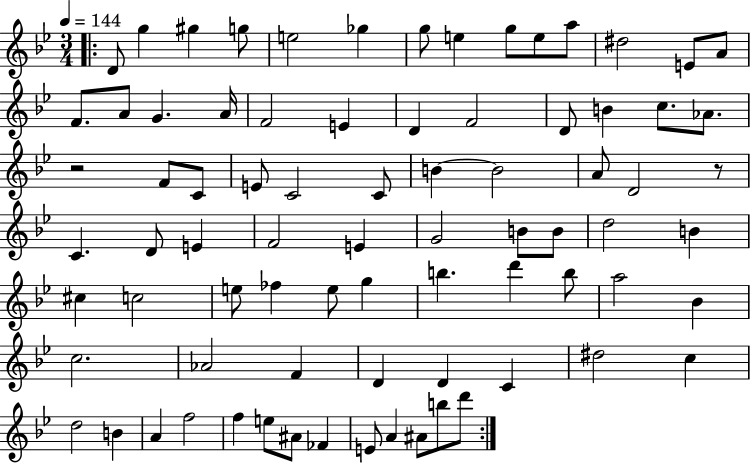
D4/e G5/q G#5/q G5/e E5/h Gb5/q G5/e E5/q G5/e E5/e A5/e D#5/h E4/e A4/e F4/e. A4/e G4/q. A4/s F4/h E4/q D4/q F4/h D4/e B4/q C5/e. Ab4/e. R/h F4/e C4/e E4/e C4/h C4/e B4/q B4/h A4/e D4/h R/e C4/q. D4/e E4/q F4/h E4/q G4/h B4/e B4/e D5/h B4/q C#5/q C5/h E5/e Fb5/q E5/e G5/q B5/q. D6/q B5/e A5/h Bb4/q C5/h. Ab4/h F4/q D4/q D4/q C4/q D#5/h C5/q D5/h B4/q A4/q F5/h F5/q E5/e A#4/e Fb4/q E4/e A4/q A#4/e B5/e D6/e